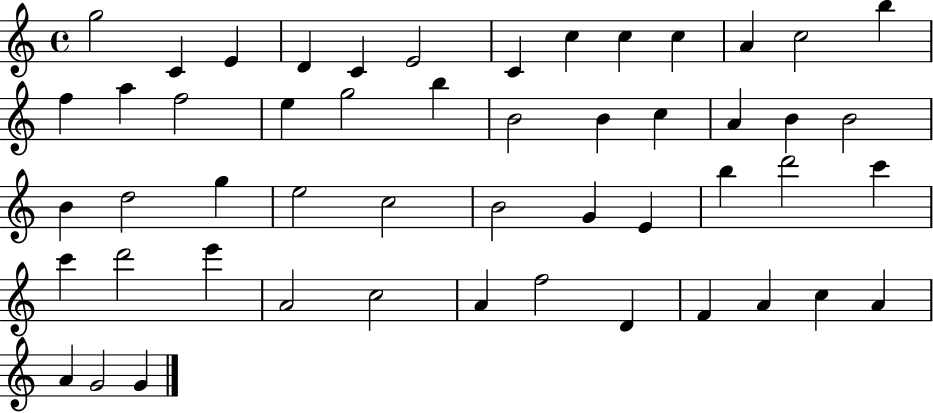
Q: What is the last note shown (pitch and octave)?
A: G4